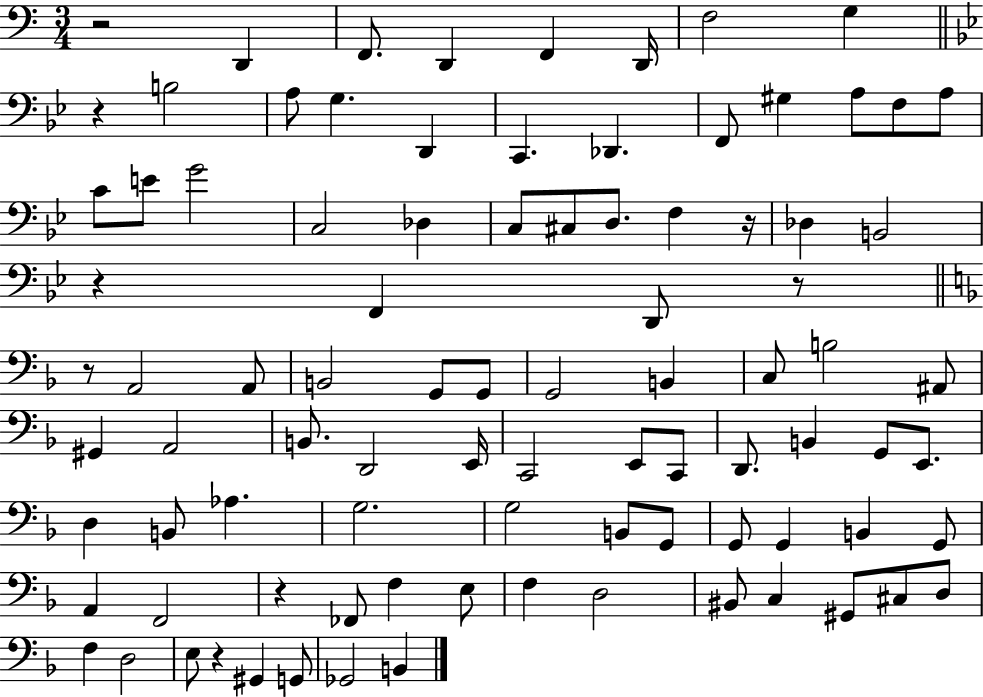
{
  \clef bass
  \numericTimeSignature
  \time 3/4
  \key c \major
  r2 d,4 | f,8. d,4 f,4 d,16 | f2 g4 | \bar "||" \break \key bes \major r4 b2 | a8 g4. d,4 | c,4. des,4. | f,8 gis4 a8 f8 a8 | \break c'8 e'8 g'2 | c2 des4 | c8 cis8 d8. f4 r16 | des4 b,2 | \break r4 f,4 d,8 r8 | \bar "||" \break \key f \major r8 a,2 a,8 | b,2 g,8 g,8 | g,2 b,4 | c8 b2 ais,8 | \break gis,4 a,2 | b,8. d,2 e,16 | c,2 e,8 c,8 | d,8. b,4 g,8 e,8. | \break d4 b,8 aes4. | g2. | g2 b,8 g,8 | g,8 g,4 b,4 g,8 | \break a,4 f,2 | r4 fes,8 f4 e8 | f4 d2 | bis,8 c4 gis,8 cis8 d8 | \break f4 d2 | e8 r4 gis,4 g,8 | ges,2 b,4 | \bar "|."
}